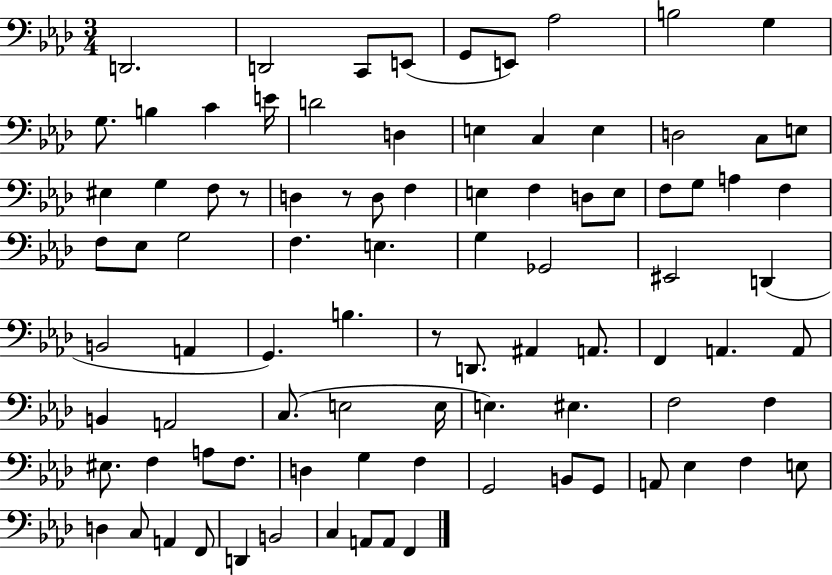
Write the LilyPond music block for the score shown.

{
  \clef bass
  \numericTimeSignature
  \time 3/4
  \key aes \major
  d,2. | d,2 c,8 e,8( | g,8 e,8) aes2 | b2 g4 | \break g8. b4 c'4 e'16 | d'2 d4 | e4 c4 e4 | d2 c8 e8 | \break eis4 g4 f8 r8 | d4 r8 d8 f4 | e4 f4 d8 e8 | f8 g8 a4 f4 | \break f8 ees8 g2 | f4. e4. | g4 ges,2 | eis,2 d,4( | \break b,2 a,4 | g,4.) b4. | r8 d,8. ais,4 a,8. | f,4 a,4. a,8 | \break b,4 a,2 | c8.( e2 e16 | e4.) eis4. | f2 f4 | \break eis8. f4 a8 f8. | d4 g4 f4 | g,2 b,8 g,8 | a,8 ees4 f4 e8 | \break d4 c8 a,4 f,8 | d,4 b,2 | c4 a,8 a,8 f,4 | \bar "|."
}